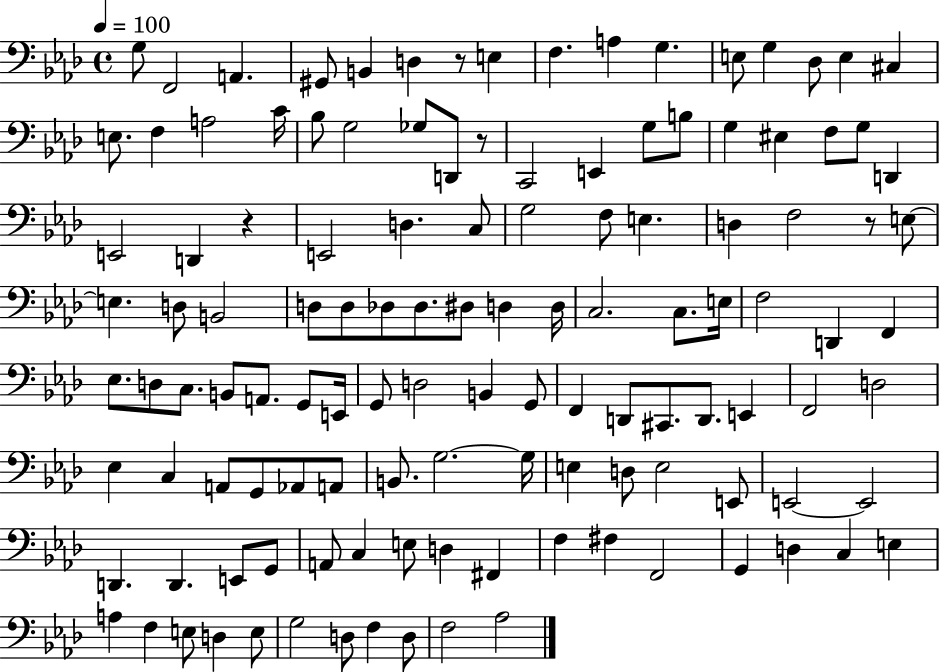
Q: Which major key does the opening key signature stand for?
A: Ab major